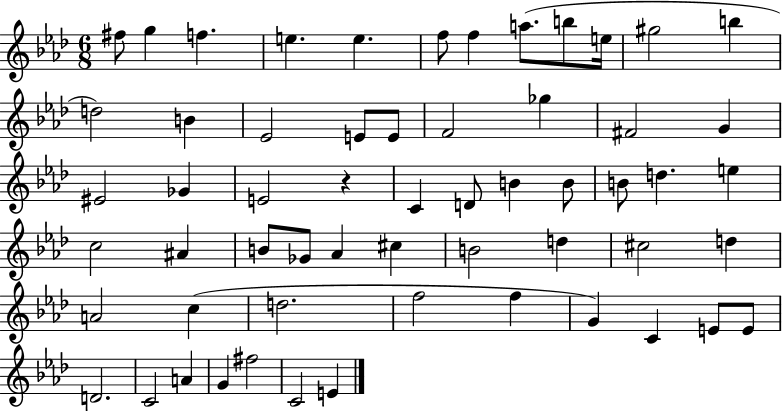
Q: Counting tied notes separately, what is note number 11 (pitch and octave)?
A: G#5